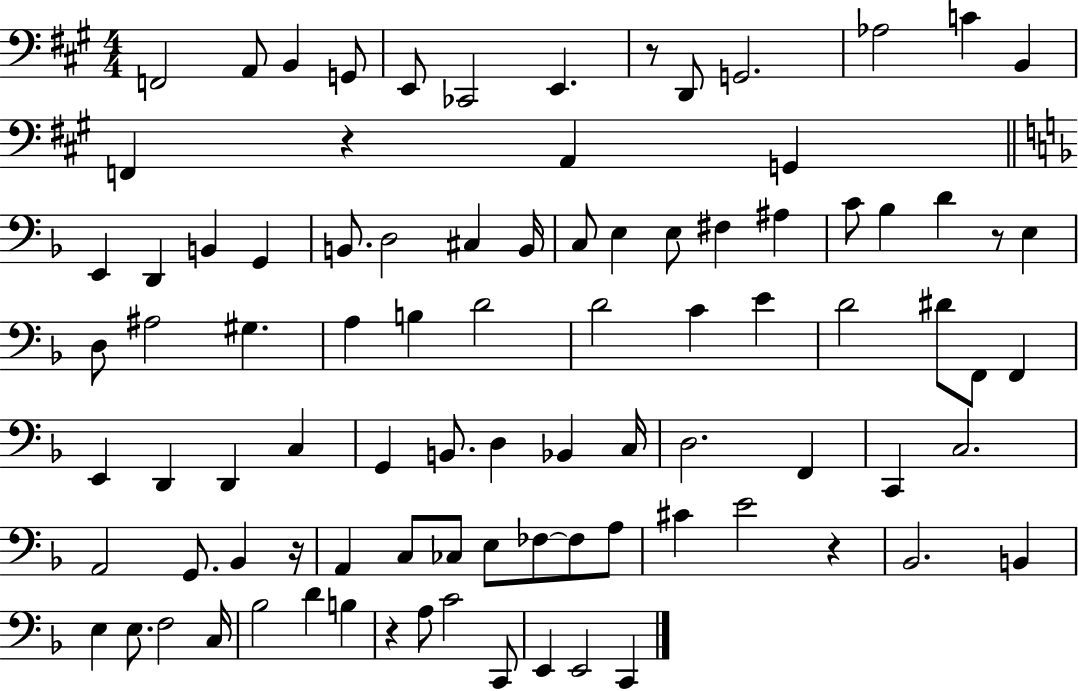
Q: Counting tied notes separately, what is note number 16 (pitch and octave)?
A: E2